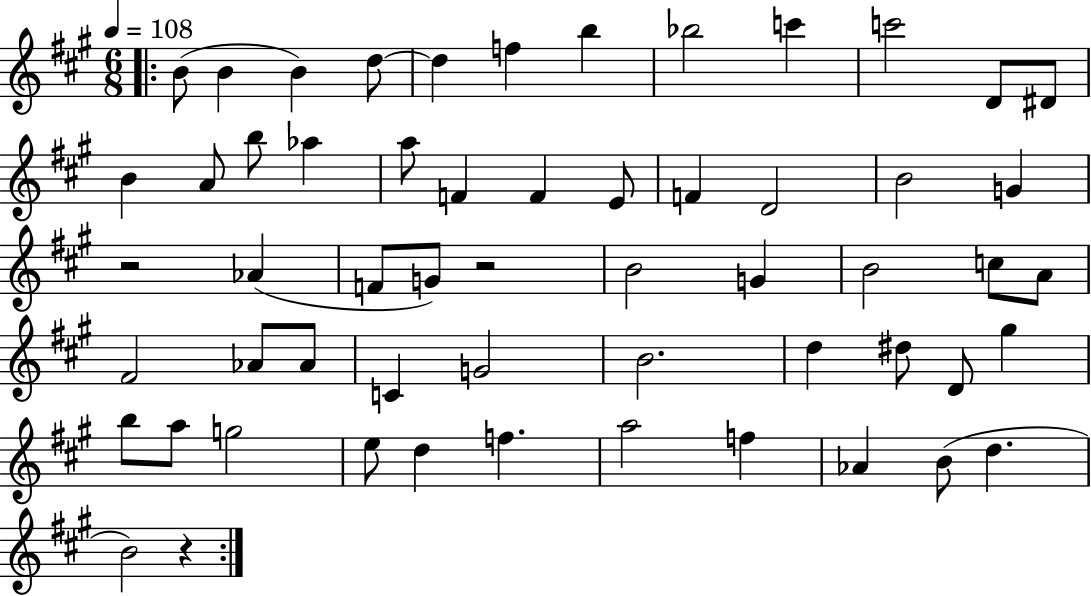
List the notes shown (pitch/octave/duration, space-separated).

B4/e B4/q B4/q D5/e D5/q F5/q B5/q Bb5/h C6/q C6/h D4/e D#4/e B4/q A4/e B5/e Ab5/q A5/e F4/q F4/q E4/e F4/q D4/h B4/h G4/q R/h Ab4/q F4/e G4/e R/h B4/h G4/q B4/h C5/e A4/e F#4/h Ab4/e Ab4/e C4/q G4/h B4/h. D5/q D#5/e D4/e G#5/q B5/e A5/e G5/h E5/e D5/q F5/q. A5/h F5/q Ab4/q B4/e D5/q. B4/h R/q